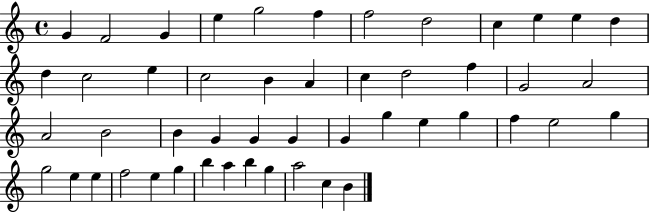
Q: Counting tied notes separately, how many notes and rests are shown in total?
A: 49